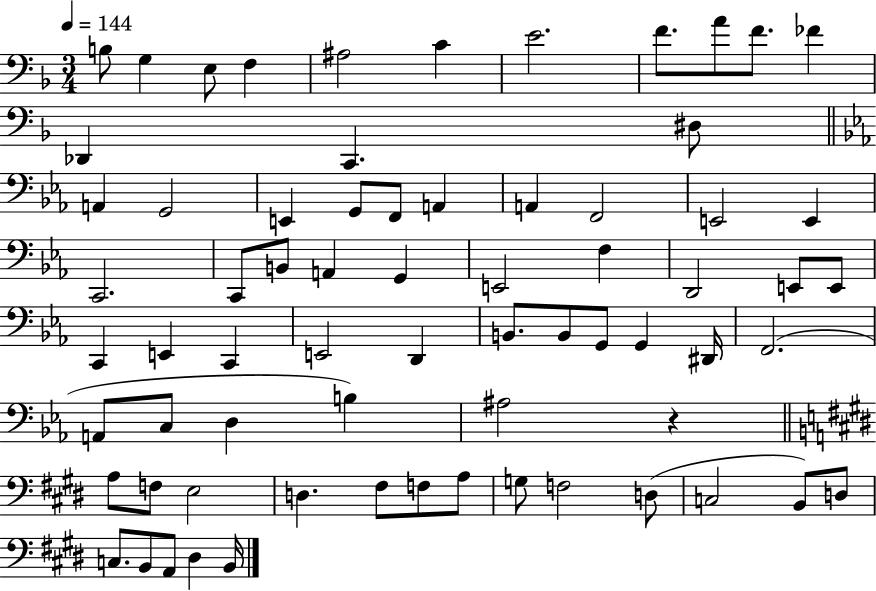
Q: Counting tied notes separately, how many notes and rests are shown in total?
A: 69